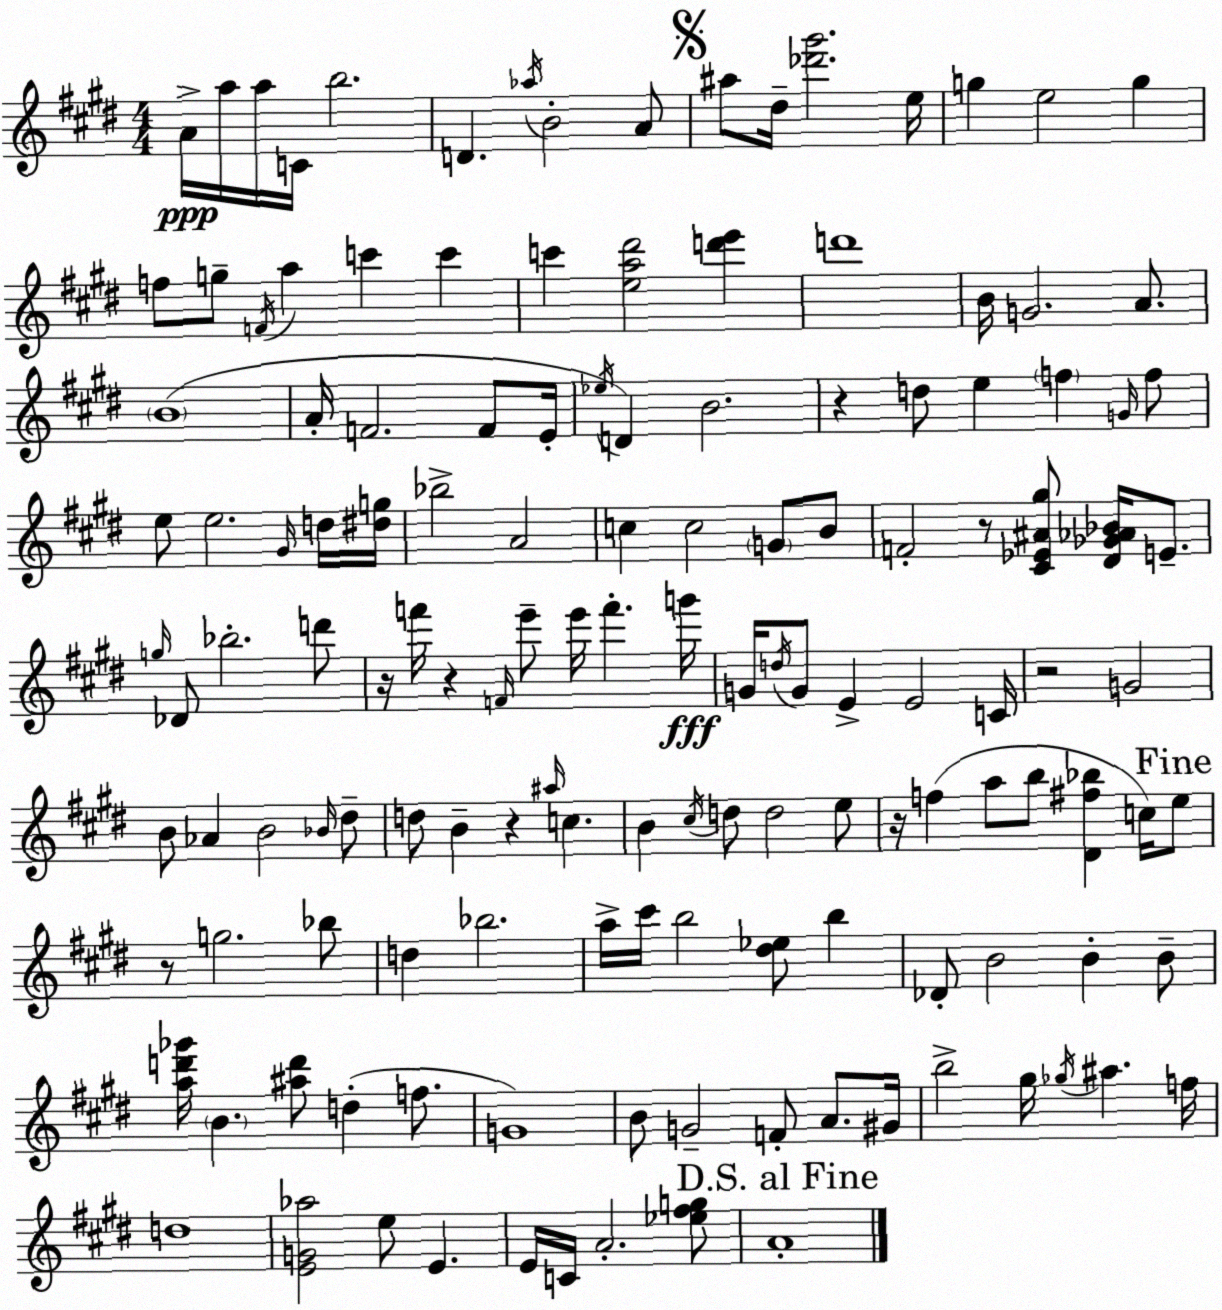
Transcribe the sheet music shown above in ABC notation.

X:1
T:
M:4/4
L:1/8
K:E
!ppp!!accent!A/2 a/2 a/2 =C/2 b6 | =D3 {/_a/2} .B4 =A !segno!| ^a !tenuto!d/2 [_d'g']6 e/2 | =g2 e4 =g2 |
=f !tenuto!=g {/=F/2} a2 =c'2 =c'2 | =c'2 [ead']4 [=d'e']2 | =d'8 | B/2 =G6 A3/2 |
(B8 | .A/2 =F6 =F .E/2 | {/_e/2} =D2) B6 | z2 =d e2 =f2 {=G/2} =f |
e e6 {G/2} =d/2 [^d=g]/2 | !accent!_b4 A4 | =c2 =c4 =G B | .=F4 z [C_E^Ag] [D_G_A_B]/2 !tenuto!=E3/2 |
{=g/2} _D ._b6 =d' | z/2 =f'/2 z2 {=F/2} !tenuto!e' e'/2 .=f'3 !fff!=g'/2 | =G/2 {/=d/2} =G !accent!E2 E4 =C/2 | z4 =G4 |
B _A2 B4 {_B/2} !tenuto!d | =d !tenuto!B2 z2 {^a/2} =c3 | B2 {/c/2} =d =d4 e | z/2 (=f2 a b [D^f_b]2 =c/2) e "^Fine"|
z =g6 _b | =d2 _b6 | !accent!a/2 c'/2 b4 [d_e] b2 | ._D B4 .B2 !tenuto!B |
[a=d'_g']/2 B3 [^a=d'] (.=d2 =f3/2 | =G8) | B !tenuto!=G4 .=F A3/2 ^G/2 | !accent!b4 g/2 {/_g/2} ^a3 =f/2 |
=d8 | [E=G_a]4 e E3 | E/2 =C/2 .A6 [_ef=g] | .A8 "^D.S. al Fine"|]